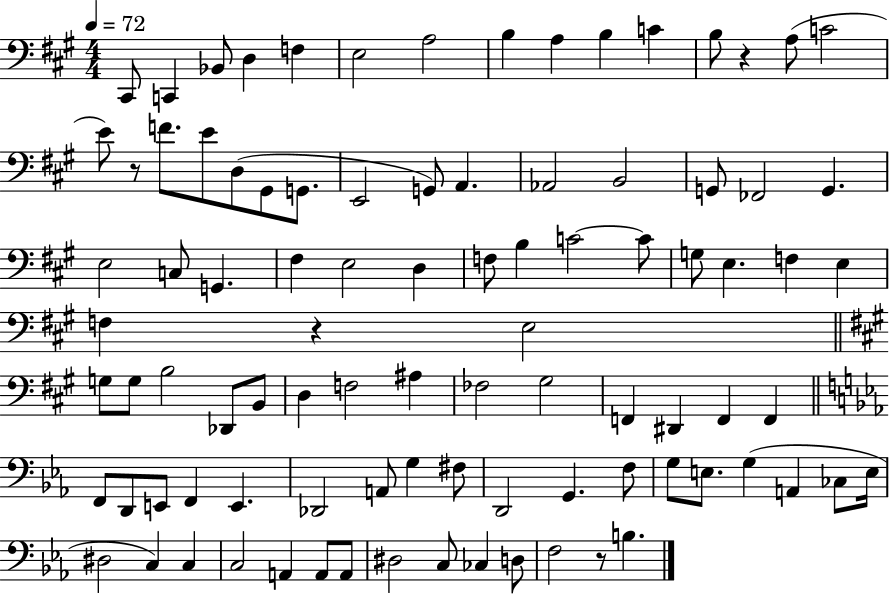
{
  \clef bass
  \numericTimeSignature
  \time 4/4
  \key a \major
  \tempo 4 = 72
  cis,8 c,4 bes,8 d4 f4 | e2 a2 | b4 a4 b4 c'4 | b8 r4 a8( c'2 | \break e'8) r8 f'8. e'8 d8( gis,8 g,8. | e,2 g,8) a,4. | aes,2 b,2 | g,8 fes,2 g,4. | \break e2 c8 g,4. | fis4 e2 d4 | f8 b4 c'2~ c'8 | g8 e4. f4 e4 | \break f4 r4 e2 | \bar "||" \break \key a \major g8 g8 b2 des,8 b,8 | d4 f2 ais4 | fes2 gis2 | f,4 dis,4 f,4 f,4 | \break \bar "||" \break \key ees \major f,8 d,8 e,8 f,4 e,4. | des,2 a,8 g4 fis8 | d,2 g,4. f8 | g8 e8. g4( a,4 ces8 e16 | \break dis2 c4) c4 | c2 a,4 a,8 a,8 | dis2 c8 ces4 d8 | f2 r8 b4. | \break \bar "|."
}